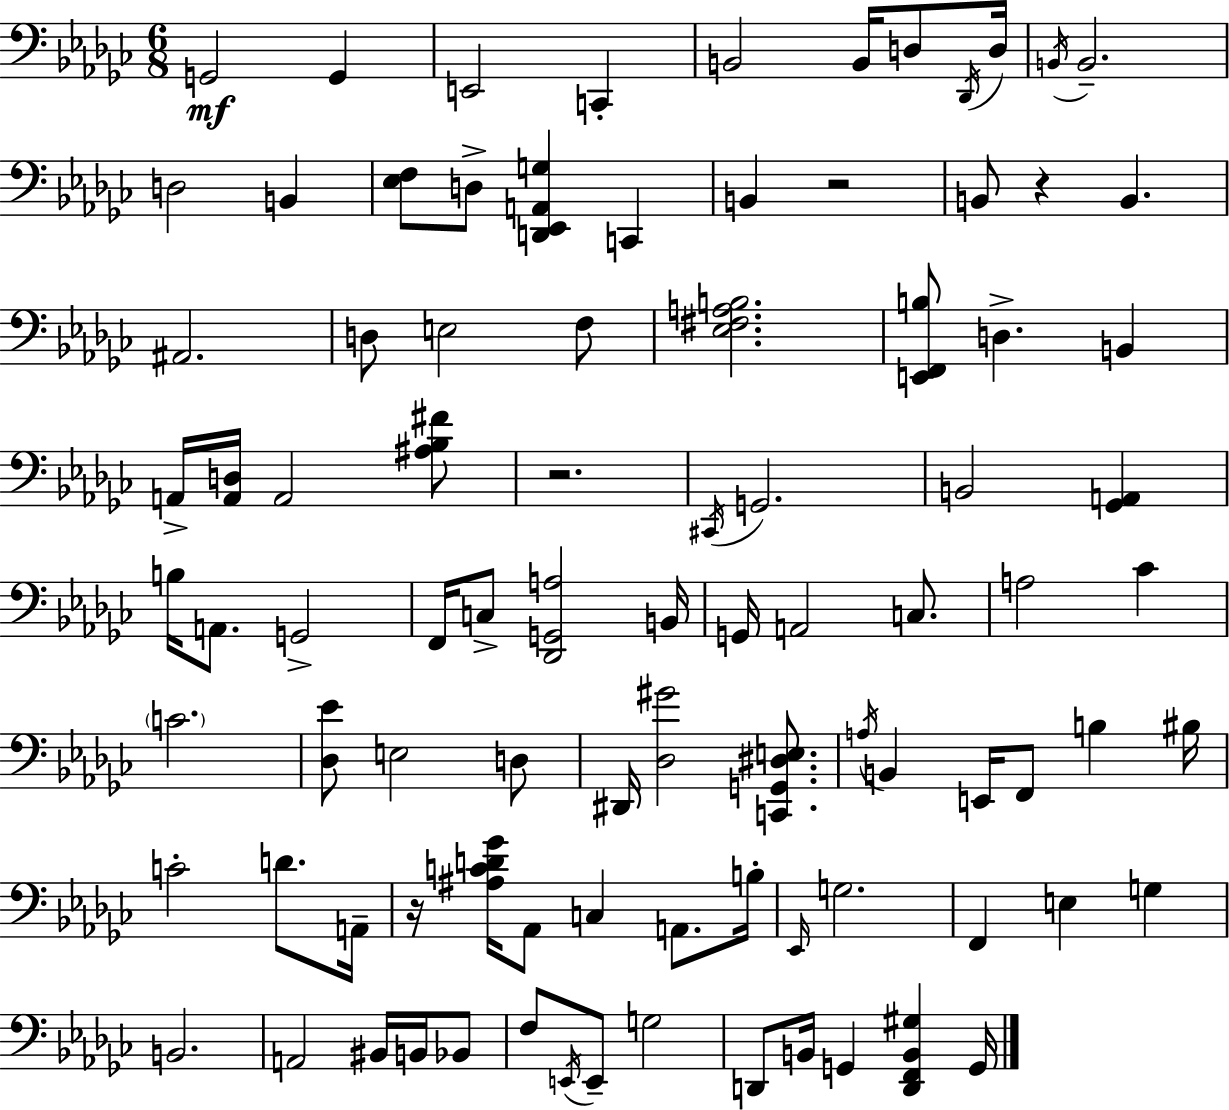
{
  \clef bass
  \numericTimeSignature
  \time 6/8
  \key ees \minor
  g,2\mf g,4 | e,2 c,4-. | b,2 b,16 d8 \acciaccatura { des,16 } d16 | \acciaccatura { b,16 } b,2.-- | \break d2 b,4 | <ees f>8 d8-> <d, ees, a, g>4 c,4 | b,4 r2 | b,8 r4 b,4. | \break ais,2. | d8 e2 f8 | <ees fis a b>2. | <e, f, b>8 d4.-> b,4 | \break a,16-> <a, d>16 a,2 <ais bes fis'>8 | r2. | \acciaccatura { cis,16 } g,2. | b,2 <ges, a,>4 | \break b16 a,8. g,2-> | f,16 c8-> <des, g, a>2 b,16 | g,16 a,2 c8. | a2 ces'4 | \break \parenthesize c'2. | <des ees'>8 e2 d8 | dis,16 <des gis'>2 <c, g, dis e>8. | \acciaccatura { a16 } b,4 e,16 f,8 b4 bis16 | \break c'2-. d'8. a,16-- | r16 <ais c' d' ges'>16 aes,8 c4 a,8. b16-. | \grace { ees,16 } g2. | f,4 e4 g4 | \break b,2. | a,2 bis,16 b,16 bes,8 | f8 \acciaccatura { e,16 } e,8-- g2 | d,8 b,16 g,4 <d, f, b, gis>4 g,16 | \break \bar "|."
}